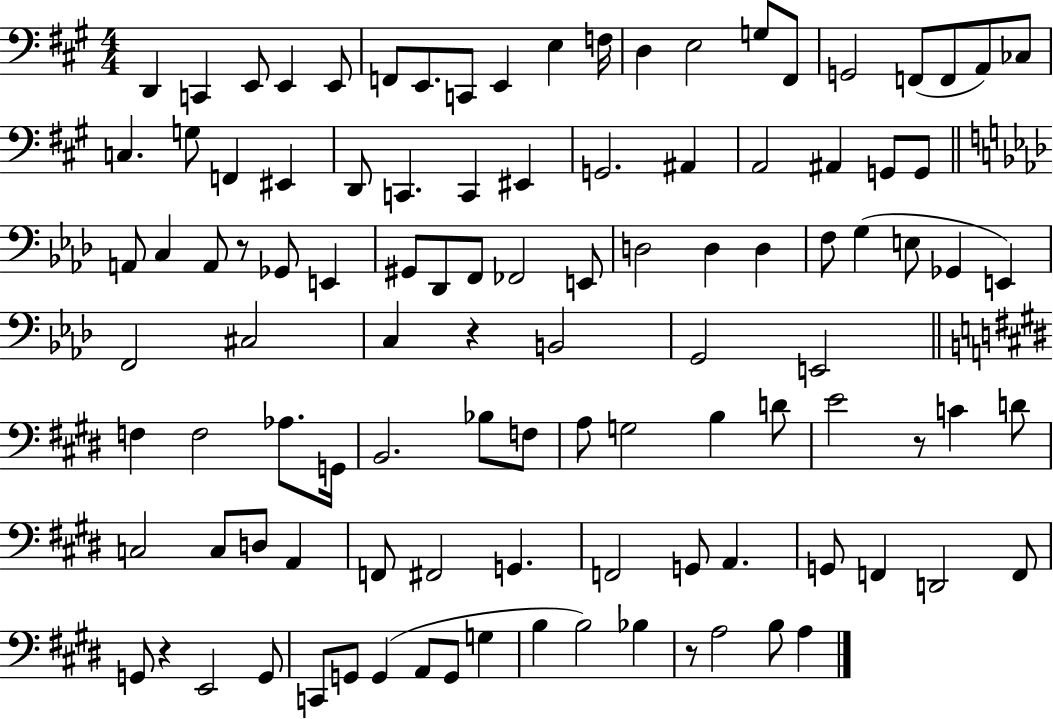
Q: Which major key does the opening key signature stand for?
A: A major